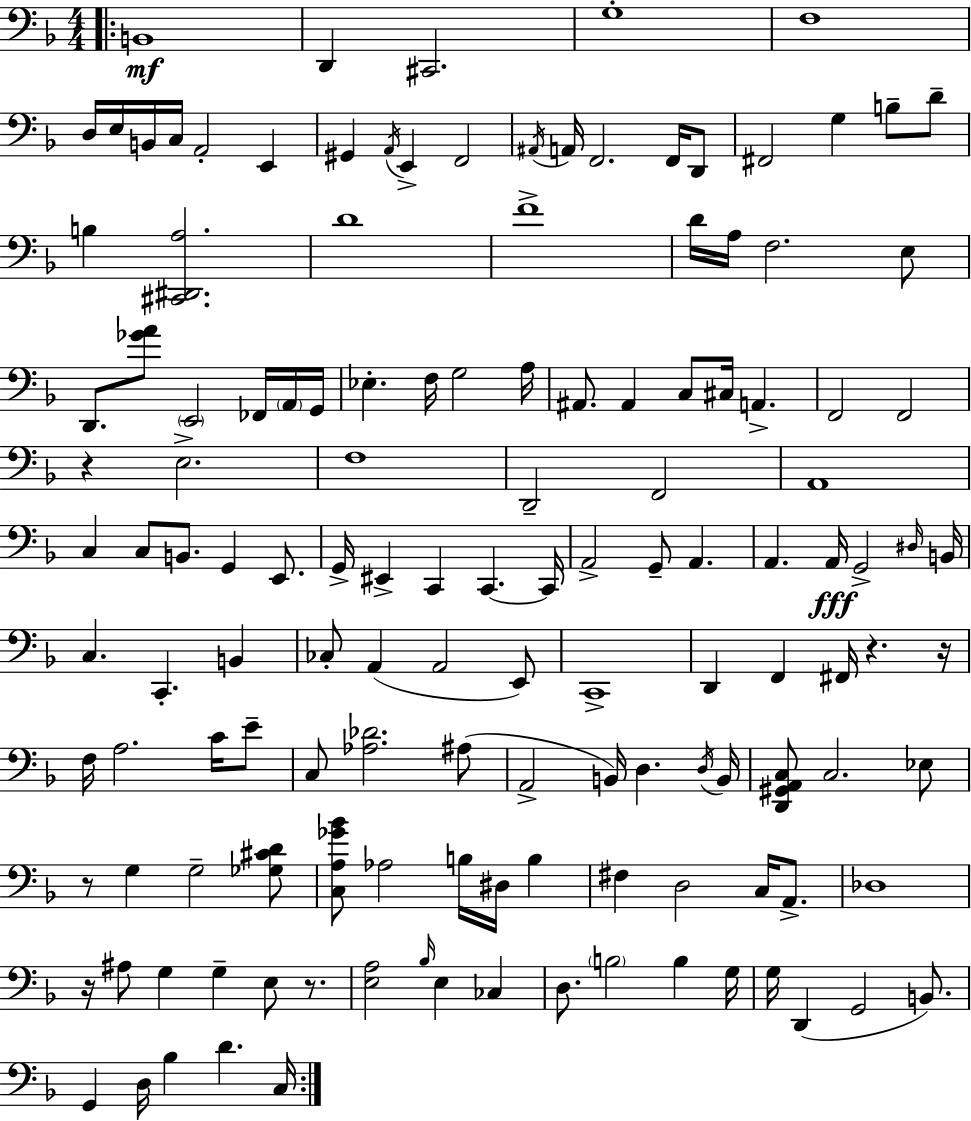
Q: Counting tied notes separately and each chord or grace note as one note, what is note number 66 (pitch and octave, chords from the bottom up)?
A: G2